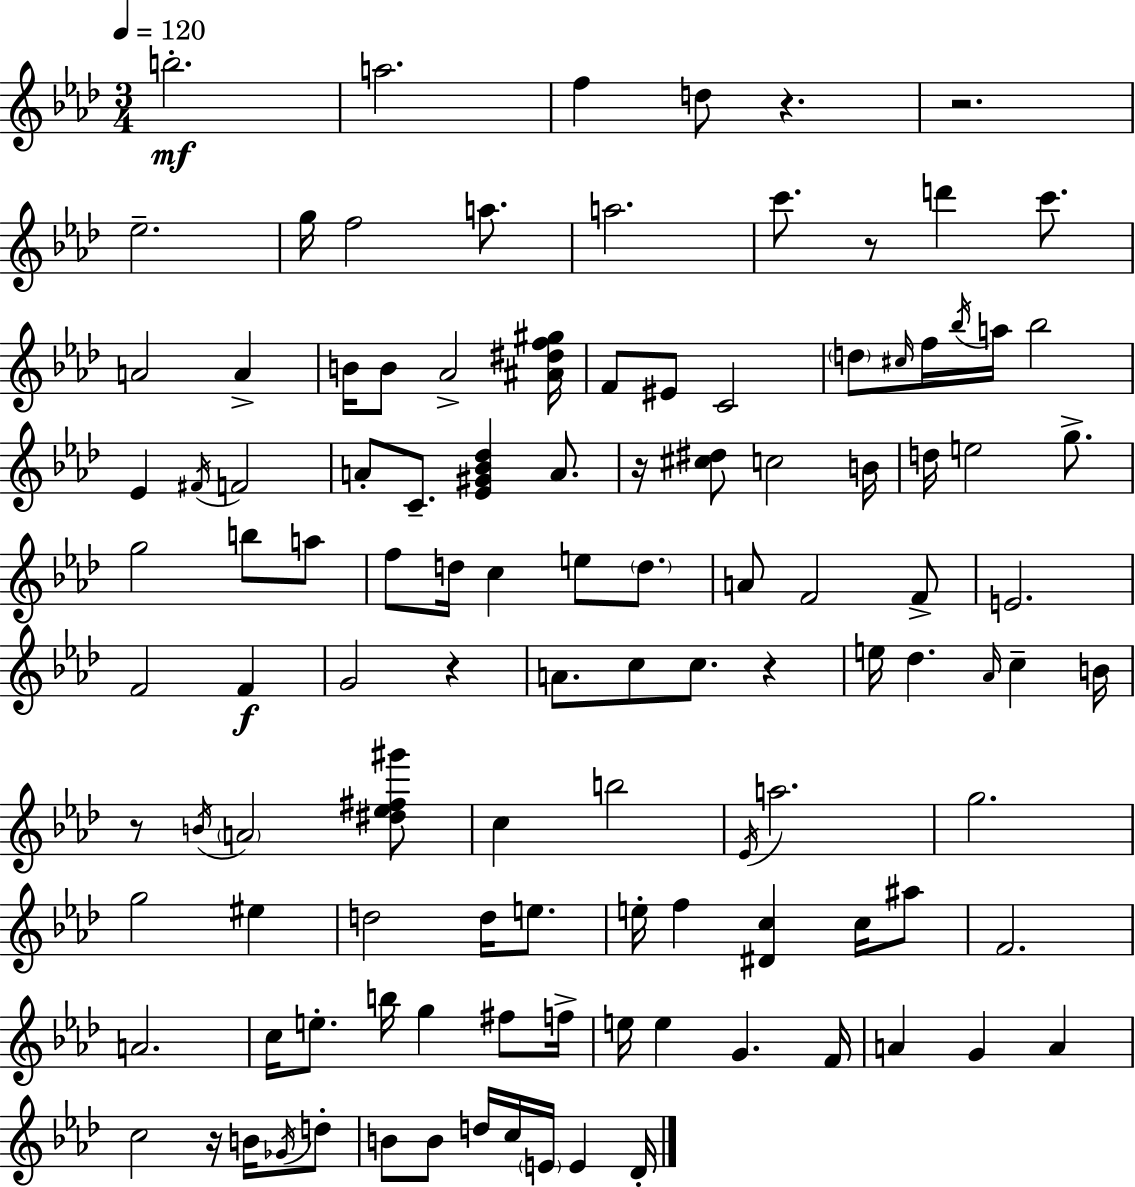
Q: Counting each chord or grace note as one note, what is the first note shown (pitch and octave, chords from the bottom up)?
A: B5